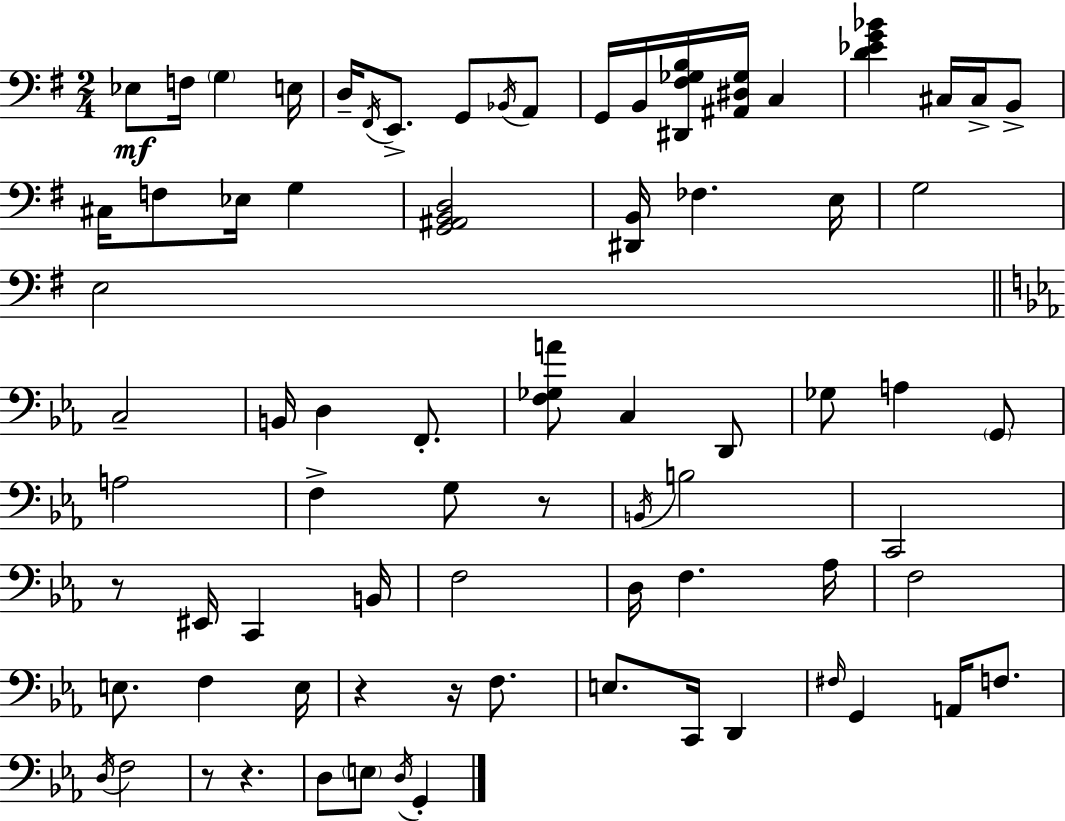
Eb3/e F3/s G3/q E3/s D3/s {F#2/s} E2/e. G2/e {Bb2/s} A2/e G2/s B2/s [D#2,F#3,Gb3,B3]/s [A#2,D#3,Gb3]/s C3/q [D4,Eb4,G4,Bb4]/q C#3/s C#3/s B2/e C#3/s F3/e Eb3/s G3/q [G2,A#2,B2,D3]/h [D#2,B2]/s Fb3/q. E3/s G3/h E3/h C3/h B2/s D3/q F2/e. [F3,Gb3,A4]/e C3/q D2/e Gb3/e A3/q G2/e A3/h F3/q G3/e R/e {B2/s} B3/h C2/h R/e E#2/s C2/q B2/s F3/h D3/s F3/q. Ab3/s F3/h E3/e. F3/q E3/s R/q R/s F3/e. E3/e. C2/s D2/q {F#3/s} G2/q A2/s F3/e. {D3/s} F3/h R/e R/q. D3/e E3/e {D3/s} G2/q